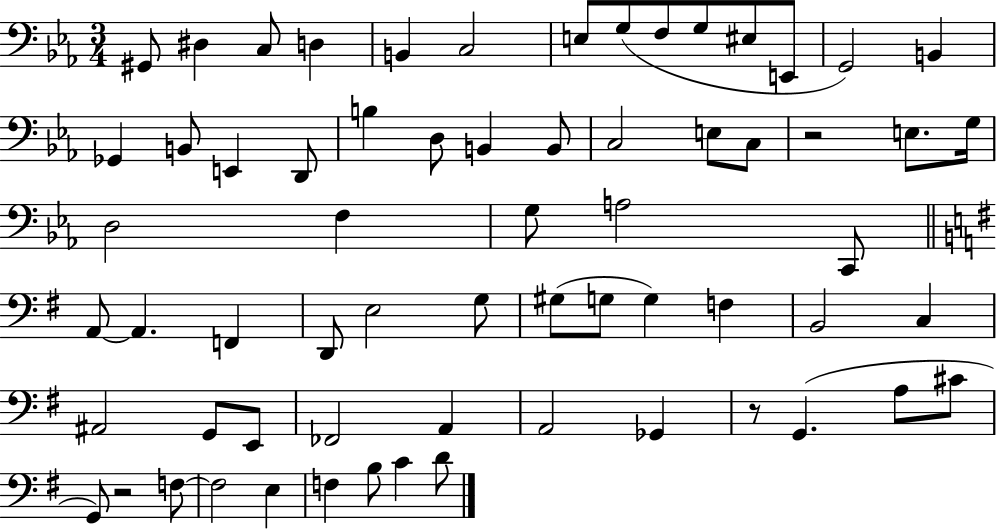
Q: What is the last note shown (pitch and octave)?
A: D4